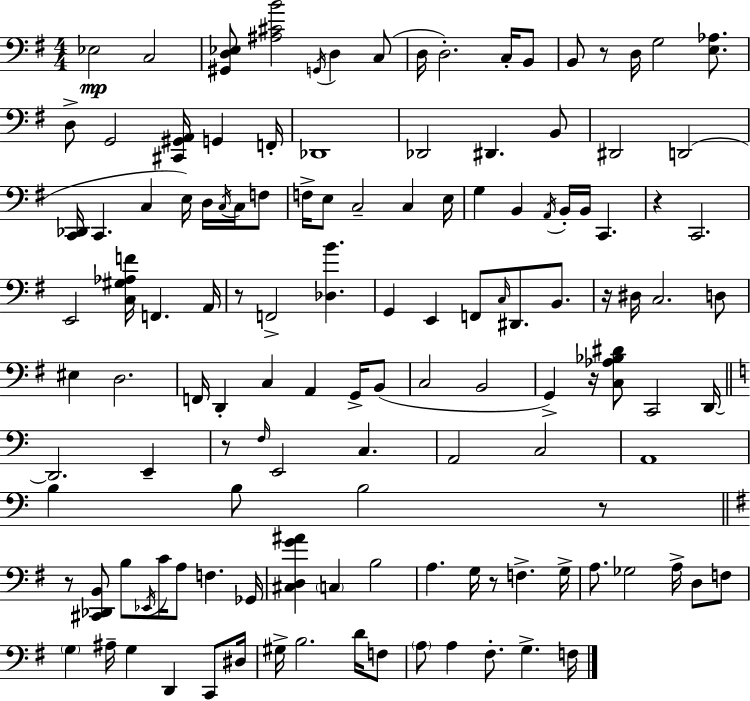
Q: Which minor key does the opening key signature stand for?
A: E minor